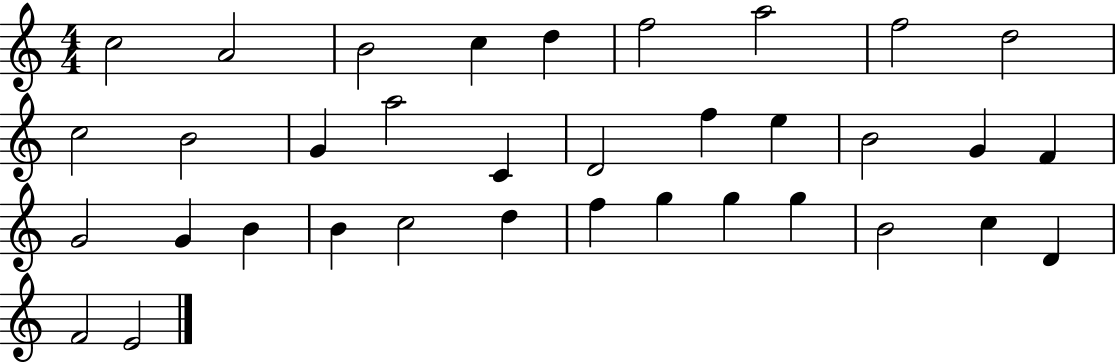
{
  \clef treble
  \numericTimeSignature
  \time 4/4
  \key c \major
  c''2 a'2 | b'2 c''4 d''4 | f''2 a''2 | f''2 d''2 | \break c''2 b'2 | g'4 a''2 c'4 | d'2 f''4 e''4 | b'2 g'4 f'4 | \break g'2 g'4 b'4 | b'4 c''2 d''4 | f''4 g''4 g''4 g''4 | b'2 c''4 d'4 | \break f'2 e'2 | \bar "|."
}